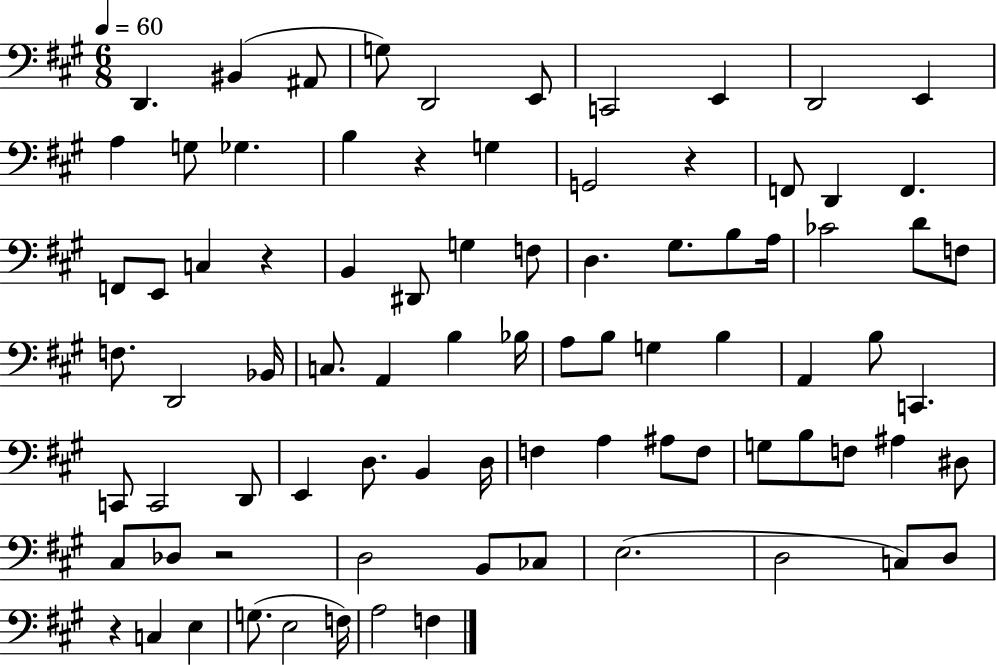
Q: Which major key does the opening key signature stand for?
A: A major